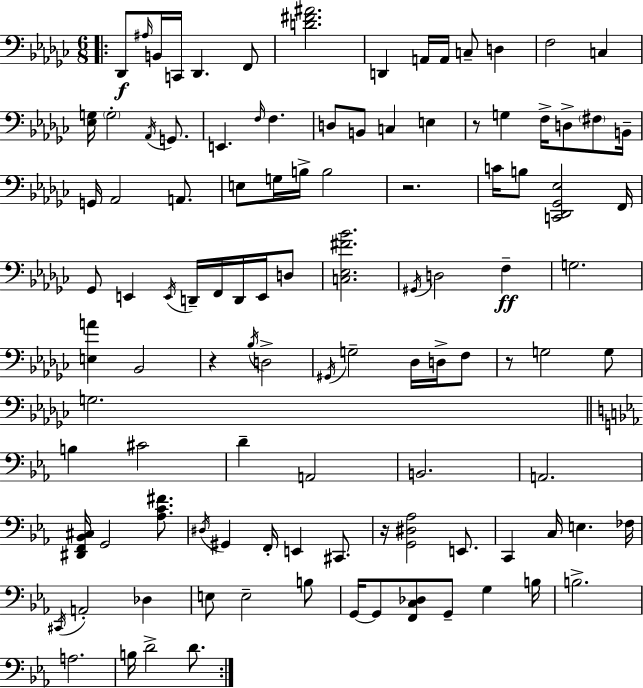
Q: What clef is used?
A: bass